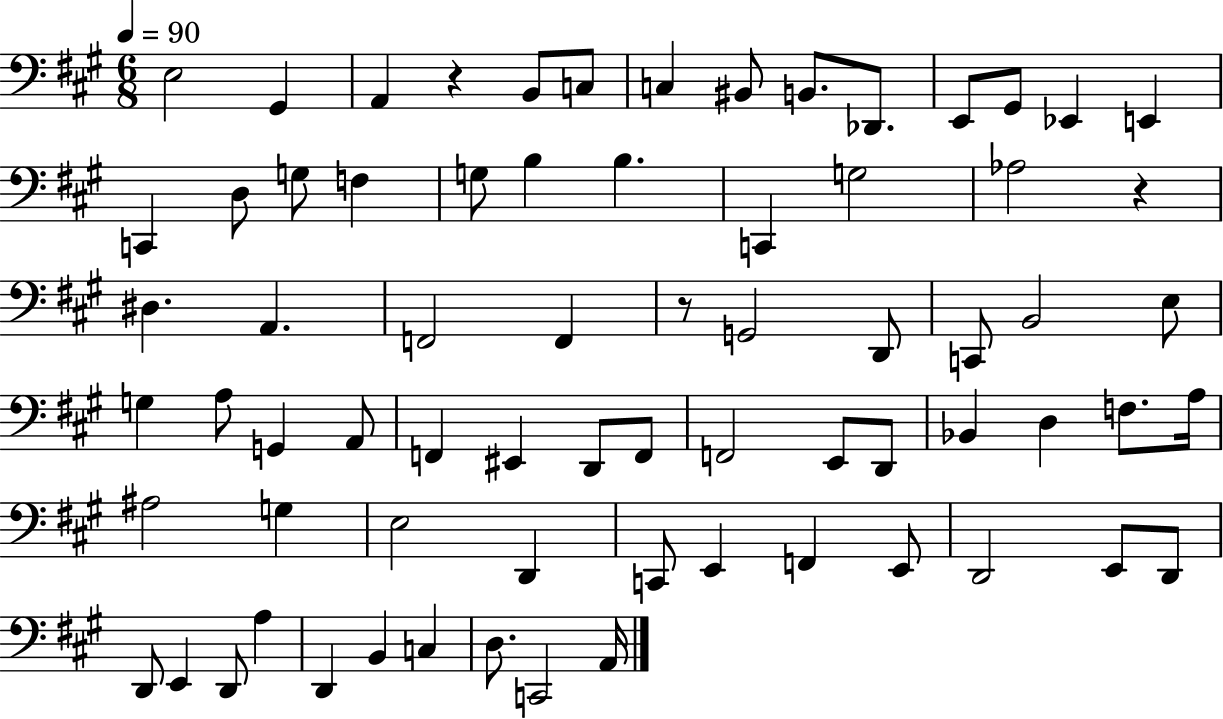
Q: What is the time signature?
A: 6/8